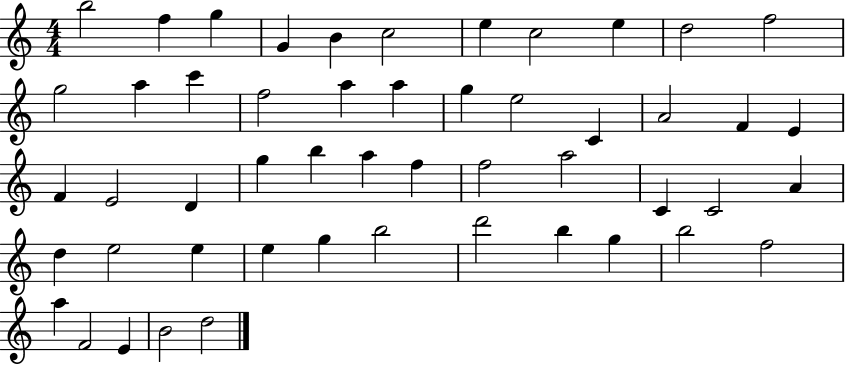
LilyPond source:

{
  \clef treble
  \numericTimeSignature
  \time 4/4
  \key c \major
  b''2 f''4 g''4 | g'4 b'4 c''2 | e''4 c''2 e''4 | d''2 f''2 | \break g''2 a''4 c'''4 | f''2 a''4 a''4 | g''4 e''2 c'4 | a'2 f'4 e'4 | \break f'4 e'2 d'4 | g''4 b''4 a''4 f''4 | f''2 a''2 | c'4 c'2 a'4 | \break d''4 e''2 e''4 | e''4 g''4 b''2 | d'''2 b''4 g''4 | b''2 f''2 | \break a''4 f'2 e'4 | b'2 d''2 | \bar "|."
}